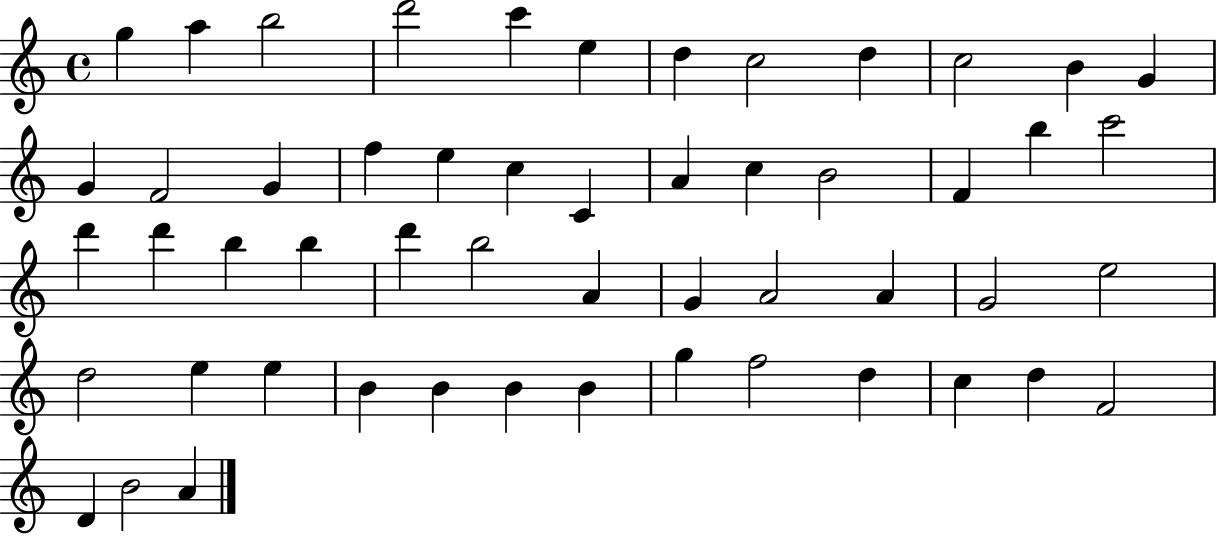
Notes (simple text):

G5/q A5/q B5/h D6/h C6/q E5/q D5/q C5/h D5/q C5/h B4/q G4/q G4/q F4/h G4/q F5/q E5/q C5/q C4/q A4/q C5/q B4/h F4/q B5/q C6/h D6/q D6/q B5/q B5/q D6/q B5/h A4/q G4/q A4/h A4/q G4/h E5/h D5/h E5/q E5/q B4/q B4/q B4/q B4/q G5/q F5/h D5/q C5/q D5/q F4/h D4/q B4/h A4/q